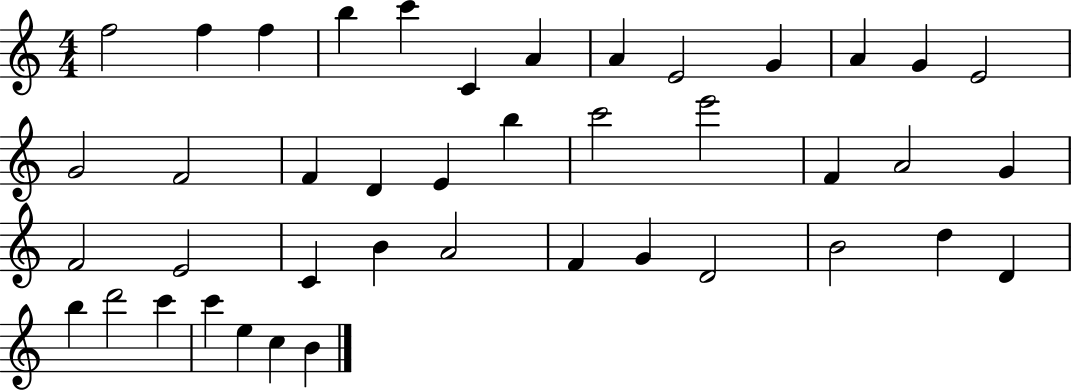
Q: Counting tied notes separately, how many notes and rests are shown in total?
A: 42